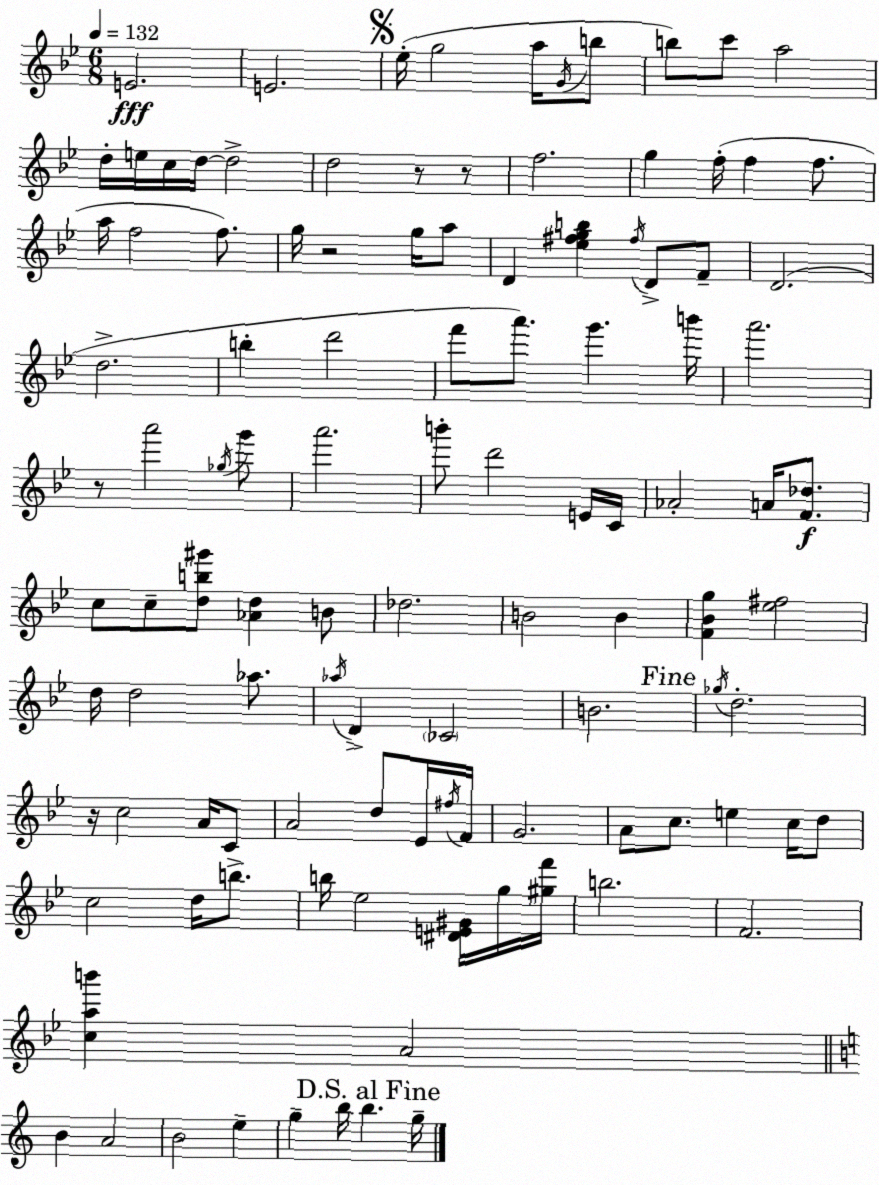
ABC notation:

X:1
T:
M:6/8
L:1/8
Q:1/4=132
K:Gm
!fff!=E6 | =E6 !segno!| (.e/2 g4 a/2 {/G/2} =b | =b) c' a4 |
.d/2 =e/2 c/2 d/2- !accent!d4 | d4 z z | f6 | g2 (.f/2 f2 f3/2 |
a/2 f4 f3/2) | g/2 z4 g/2 a | D2 [e^fg=b]2 {/^f/2} !accent!D !tenuto!=F | (D6 |
!accent!d6 | .=b2 d'4 | f' a'3/2) g'3 =b'/2 | a'6 |
z a'4 {/_g/2} =g' | a'6 | .=b' d'4 =E/2 C/2 | ._A4 =A/2 !f![F_d]3/2 |
c !tenuto!c [d=b^g'] [_Ad]2 =B | _d6 | =B4 =B2 | [FBg]2 [e^f]4 |
d/2 d4 _a3/2 | {/_a/2} !accent!D2 _C4 | =B6 "^Fine"| {/_g/2} .d6 |
z/2 c4 A/2 C | A4 d E/2 {/^f/2} =F/2 | G6 | A c3/2 =e2 c/2 d |
c4 d/2 !accent!=b3/2 | =b/2 e4 [^D=E^G]/2 =g/2 [^gf']/2 | =b6 | F6 |
[ca=b']2 A4 ||
K:C
B2 A4 | B4 !tenuto!e2 | !tenuto!g2 b/2 b3 !tenuto!g/2 "^D.S. al Fine"|]